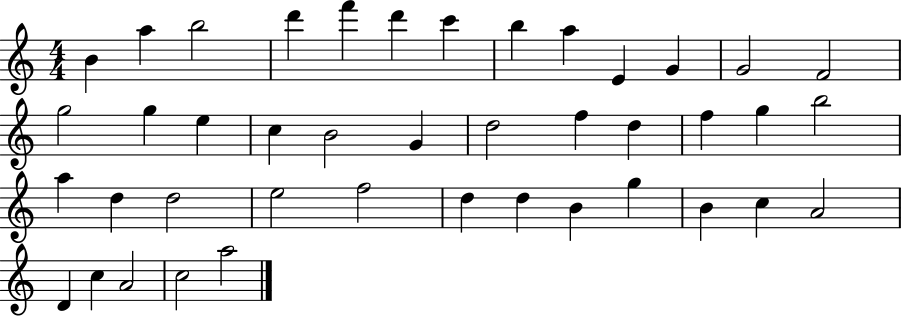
B4/q A5/q B5/h D6/q F6/q D6/q C6/q B5/q A5/q E4/q G4/q G4/h F4/h G5/h G5/q E5/q C5/q B4/h G4/q D5/h F5/q D5/q F5/q G5/q B5/h A5/q D5/q D5/h E5/h F5/h D5/q D5/q B4/q G5/q B4/q C5/q A4/h D4/q C5/q A4/h C5/h A5/h